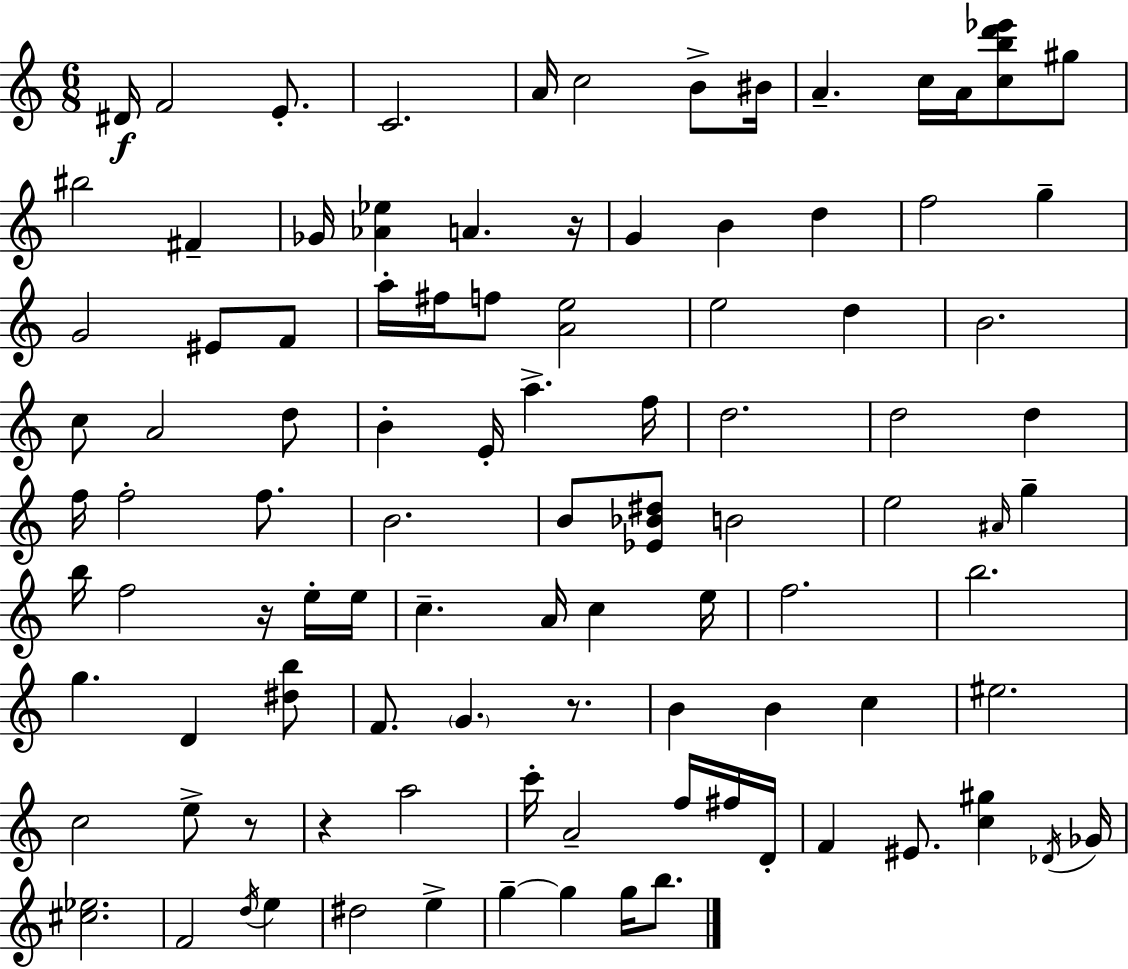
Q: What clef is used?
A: treble